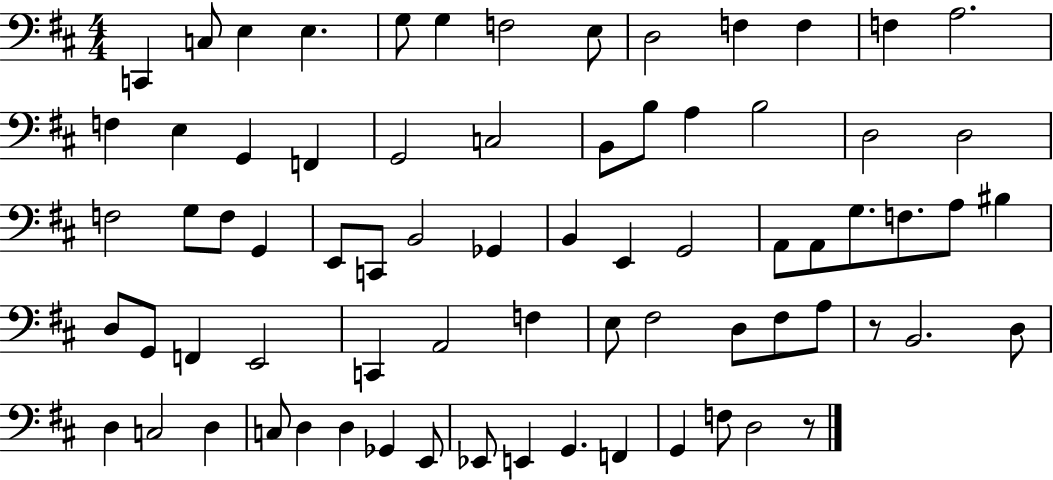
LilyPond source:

{
  \clef bass
  \numericTimeSignature
  \time 4/4
  \key d \major
  c,4 c8 e4 e4. | g8 g4 f2 e8 | d2 f4 f4 | f4 a2. | \break f4 e4 g,4 f,4 | g,2 c2 | b,8 b8 a4 b2 | d2 d2 | \break f2 g8 f8 g,4 | e,8 c,8 b,2 ges,4 | b,4 e,4 g,2 | a,8 a,8 g8. f8. a8 bis4 | \break d8 g,8 f,4 e,2 | c,4 a,2 f4 | e8 fis2 d8 fis8 a8 | r8 b,2. d8 | \break d4 c2 d4 | c8 d4 d4 ges,4 e,8 | ees,8 e,4 g,4. f,4 | g,4 f8 d2 r8 | \break \bar "|."
}